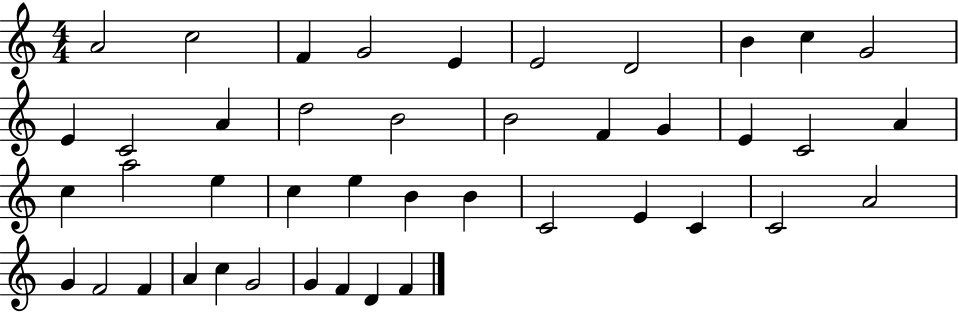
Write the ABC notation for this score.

X:1
T:
M:4/4
L:1/8
K:C
A4 c4 | F2 G4 E2 | E4 D4 | B2 c2 G4 |
E2 C4 A2 | d4 B4 | B4 F2 G2 | E2 C4 A2 |
c2 a4 e2 | c2 e2 B2 B2 | C4 E2 C2 | C4 A4 |
G2 F4 F2 | A2 c2 G4 | G2 F2 D2 F2 |]